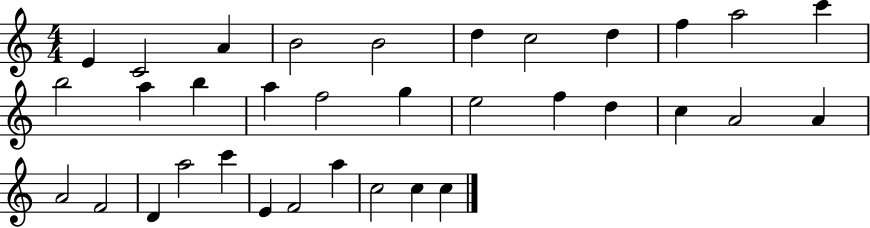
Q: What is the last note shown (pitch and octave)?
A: C5